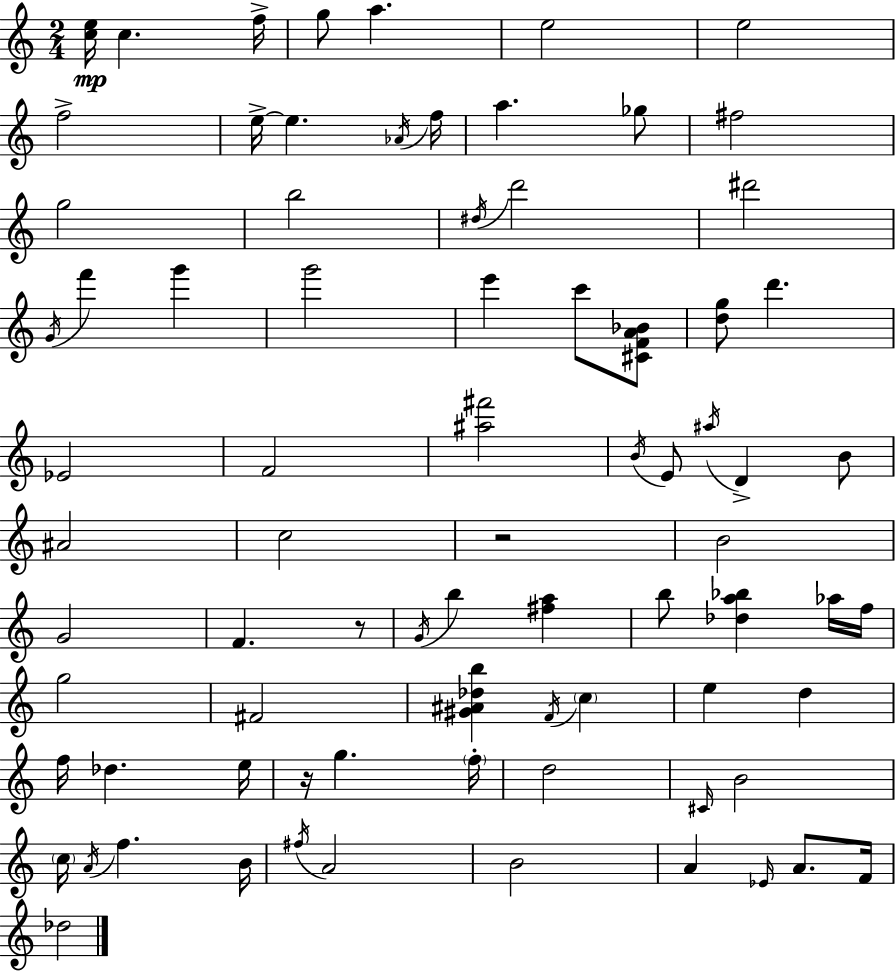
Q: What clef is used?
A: treble